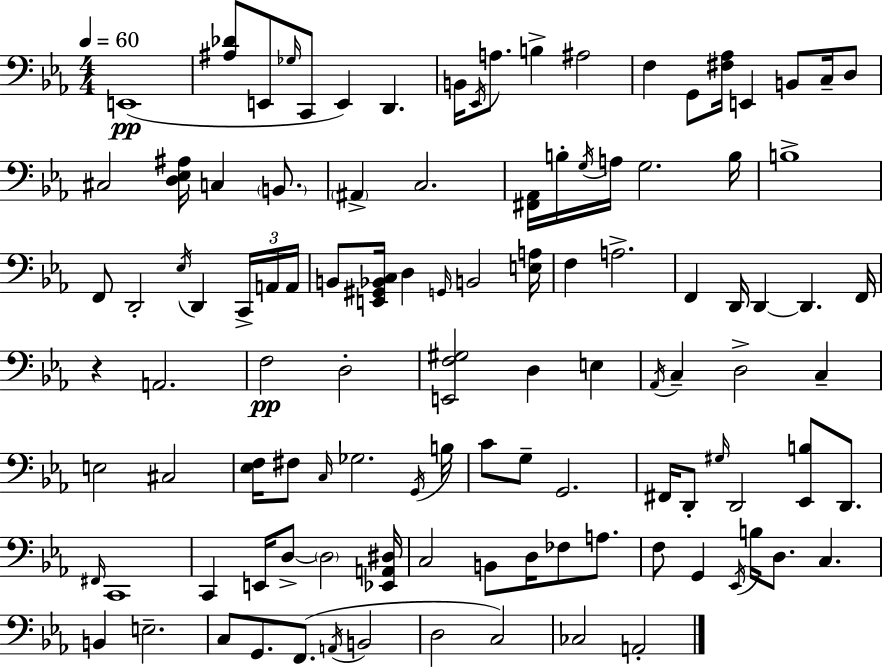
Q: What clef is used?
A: bass